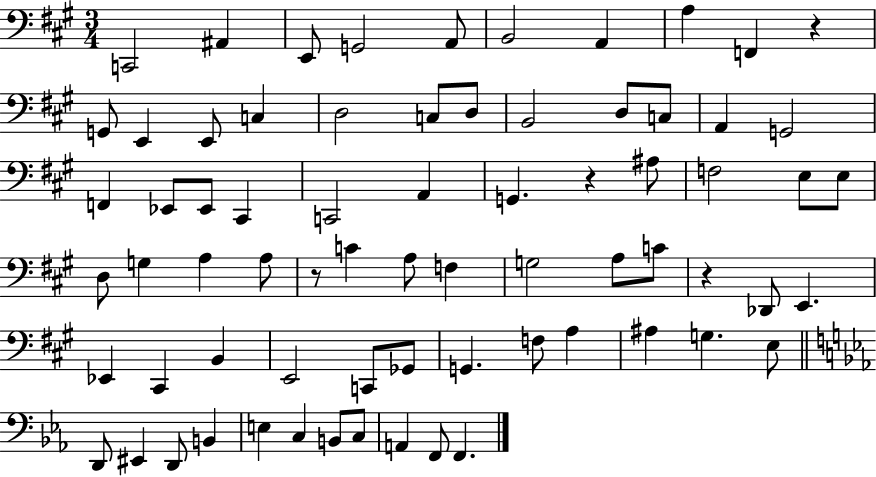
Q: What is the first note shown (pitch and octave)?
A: C2